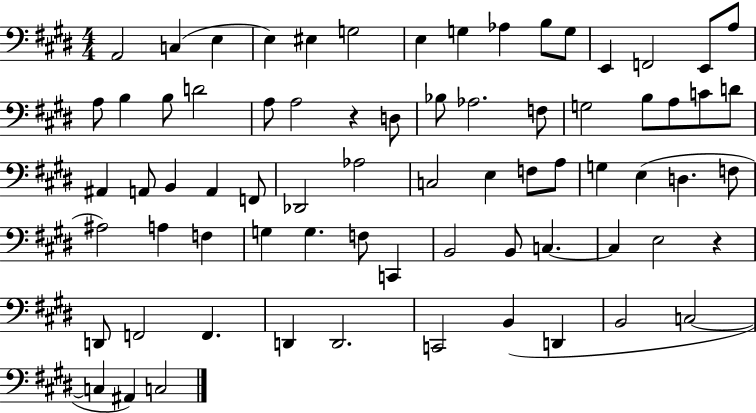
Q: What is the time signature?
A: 4/4